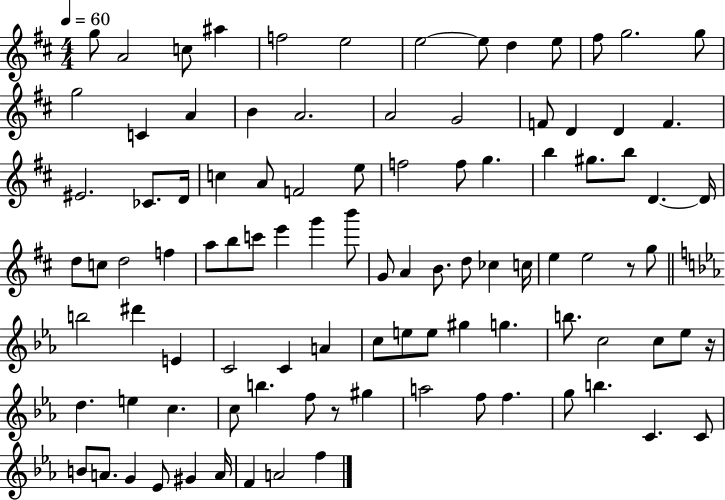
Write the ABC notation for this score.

X:1
T:
M:4/4
L:1/8
Q:1/4=60
K:D
g A4 =c ^a2 | =f4 e4 | e4- e d2 e | f g6 g |
g4 =C2 A2 | B2 A6 | A4 G4 | =F D2 D2 =F3 |
^E6 _C3/2 D/2 | =c2 A =F4 e | =f4 =f g3 | b2 ^g3/2 b D3- D/2 |
d =c d4 =f2 | a b =c' e'2 g'2 b' | G A2 B3/2 d _c2 =c/2 | e2 e4 z g ||
K:Cm
=b4 ^d'2 =E2 | C4 C2 =A2 | c =e =e ^g2 =g3 | =b3/2 c4 c e z/2 |
d3 =e2 c3 | c =b3 f z ^g2 | =a4 f f3 | g =b3 C3 C |
=B =A3/2 G2 E ^G2 =A/2 | F2 =A4 f2 |]